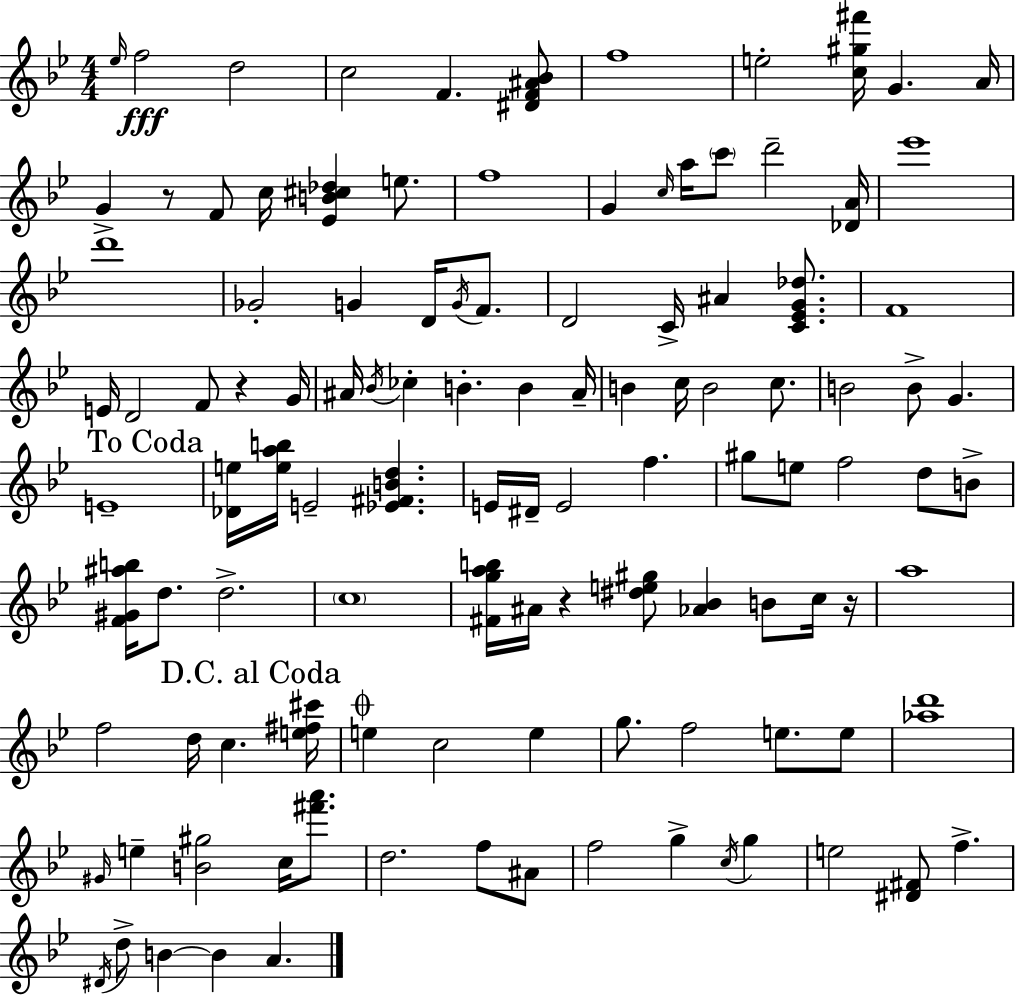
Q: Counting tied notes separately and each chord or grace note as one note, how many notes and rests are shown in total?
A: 113